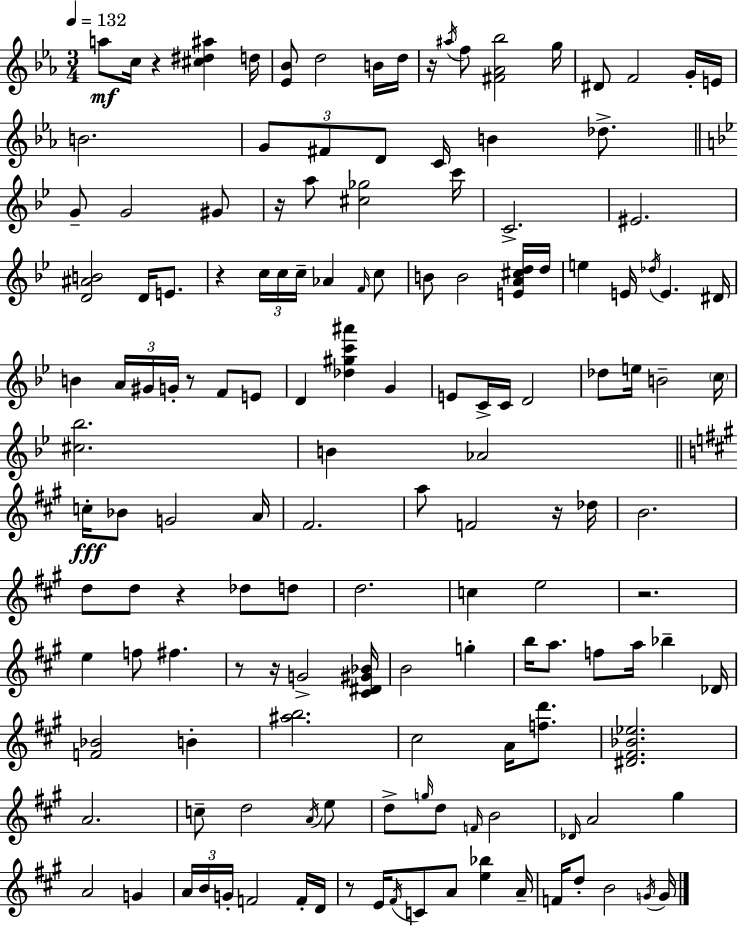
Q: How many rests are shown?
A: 11